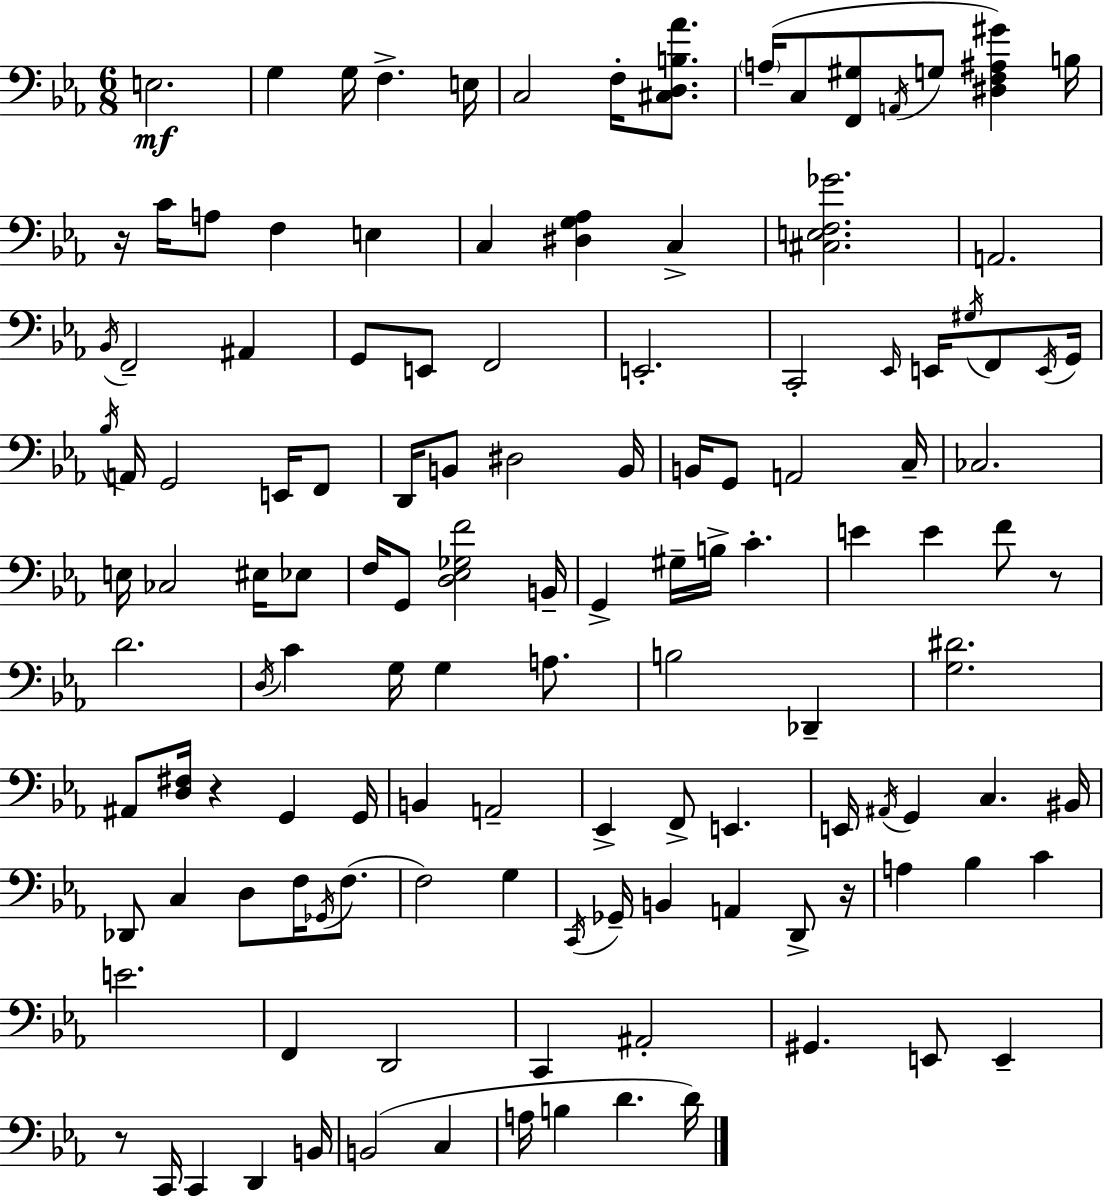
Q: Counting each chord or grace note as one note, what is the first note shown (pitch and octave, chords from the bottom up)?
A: E3